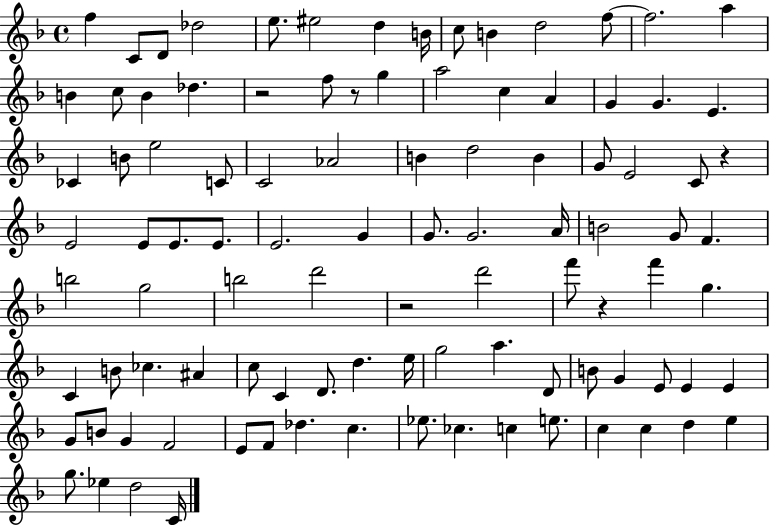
F5/q C4/e D4/e Db5/h E5/e. E#5/h D5/q B4/s C5/e B4/q D5/h F5/e F5/h. A5/q B4/q C5/e B4/q Db5/q. R/h F5/e R/e G5/q A5/h C5/q A4/q G4/q G4/q. E4/q. Cb4/q B4/e E5/h C4/e C4/h Ab4/h B4/q D5/h B4/q G4/e E4/h C4/e R/q E4/h E4/e E4/e. E4/e. E4/h. G4/q G4/e. G4/h. A4/s B4/h G4/e F4/q. B5/h G5/h B5/h D6/h R/h D6/h F6/e R/q F6/q G5/q. C4/q B4/e Cb5/q. A#4/q C5/e C4/q D4/e. D5/q. E5/s G5/h A5/q. D4/e B4/e G4/q E4/e E4/q E4/q G4/e B4/e G4/q F4/h E4/e F4/e Db5/q. C5/q. Eb5/e. Cb5/q. C5/q E5/e. C5/q C5/q D5/q E5/q G5/e. Eb5/q D5/h C4/s